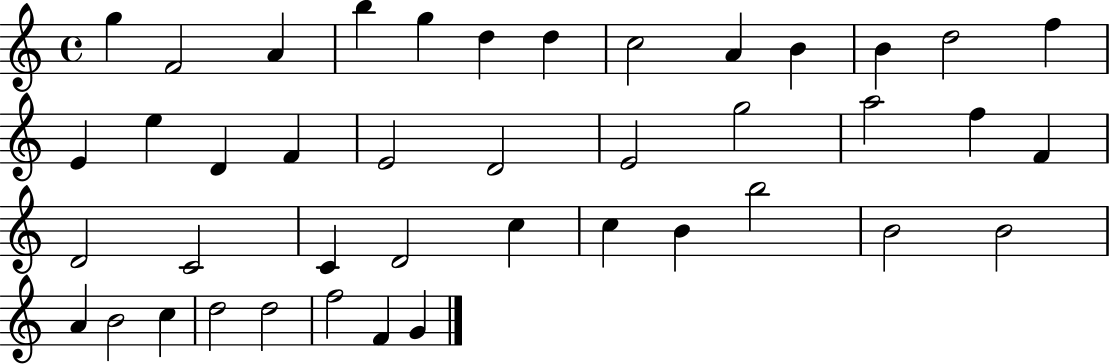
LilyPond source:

{
  \clef treble
  \time 4/4
  \defaultTimeSignature
  \key c \major
  g''4 f'2 a'4 | b''4 g''4 d''4 d''4 | c''2 a'4 b'4 | b'4 d''2 f''4 | \break e'4 e''4 d'4 f'4 | e'2 d'2 | e'2 g''2 | a''2 f''4 f'4 | \break d'2 c'2 | c'4 d'2 c''4 | c''4 b'4 b''2 | b'2 b'2 | \break a'4 b'2 c''4 | d''2 d''2 | f''2 f'4 g'4 | \bar "|."
}